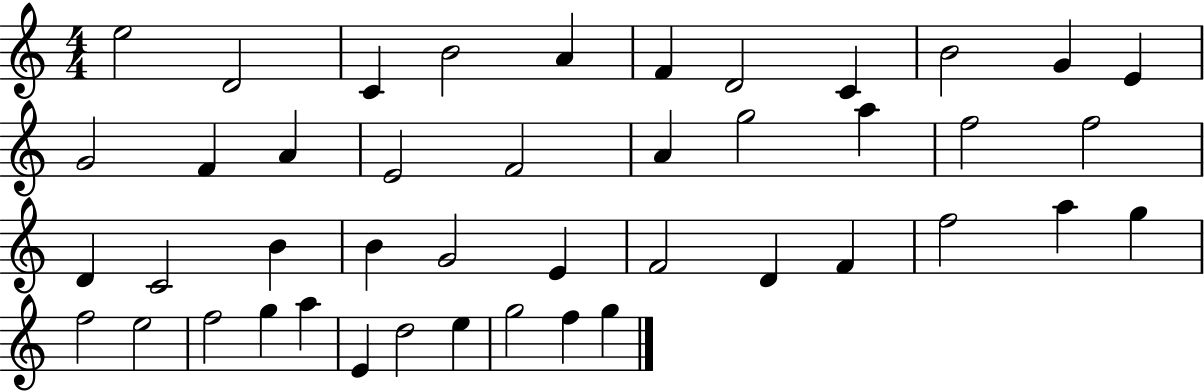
X:1
T:
M:4/4
L:1/8
K:C
e4 D4 | C2 B4 A2 | F2 D4 C2 | B4 G2 E2 |
G4 F2 A2 | E4 F4 | A2 g4 a2 | f4 f4 |
D2 C4 B2 | B2 G4 E2 | F4 D2 F2 | f4 a2 g2 |
f4 e4 | f4 g2 a2 | E2 d4 e2 | g4 f2 g2 |]